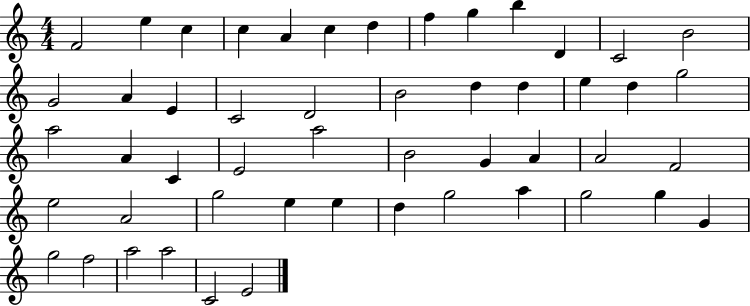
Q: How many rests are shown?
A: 0